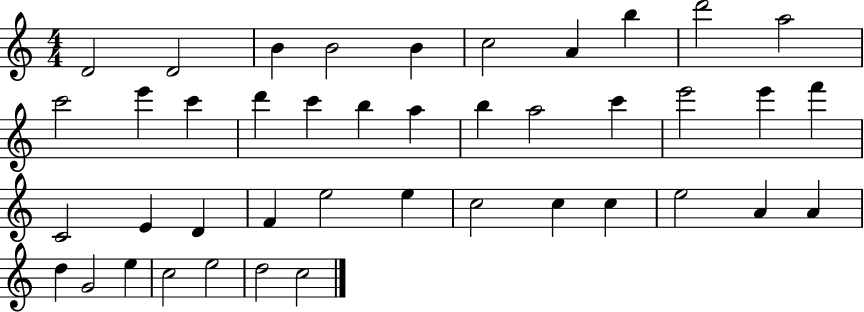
{
  \clef treble
  \numericTimeSignature
  \time 4/4
  \key c \major
  d'2 d'2 | b'4 b'2 b'4 | c''2 a'4 b''4 | d'''2 a''2 | \break c'''2 e'''4 c'''4 | d'''4 c'''4 b''4 a''4 | b''4 a''2 c'''4 | e'''2 e'''4 f'''4 | \break c'2 e'4 d'4 | f'4 e''2 e''4 | c''2 c''4 c''4 | e''2 a'4 a'4 | \break d''4 g'2 e''4 | c''2 e''2 | d''2 c''2 | \bar "|."
}